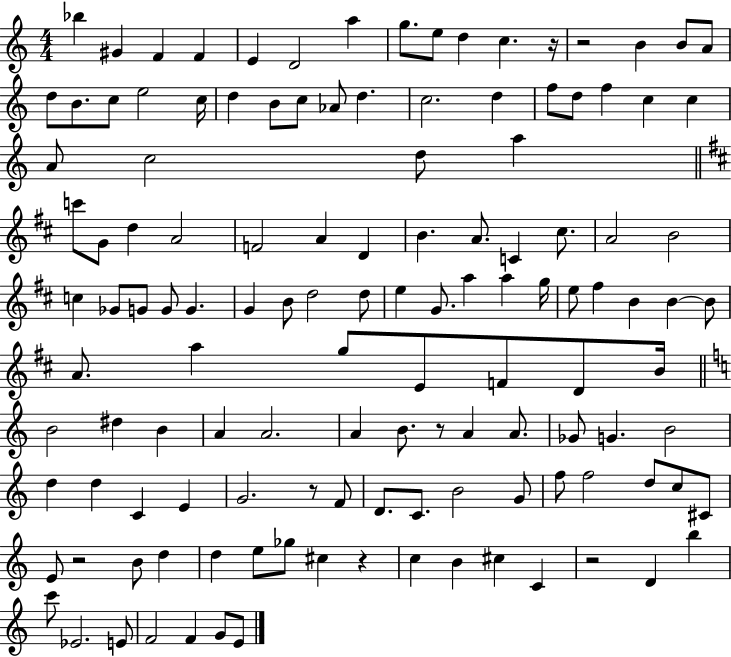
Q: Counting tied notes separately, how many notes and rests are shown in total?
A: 128